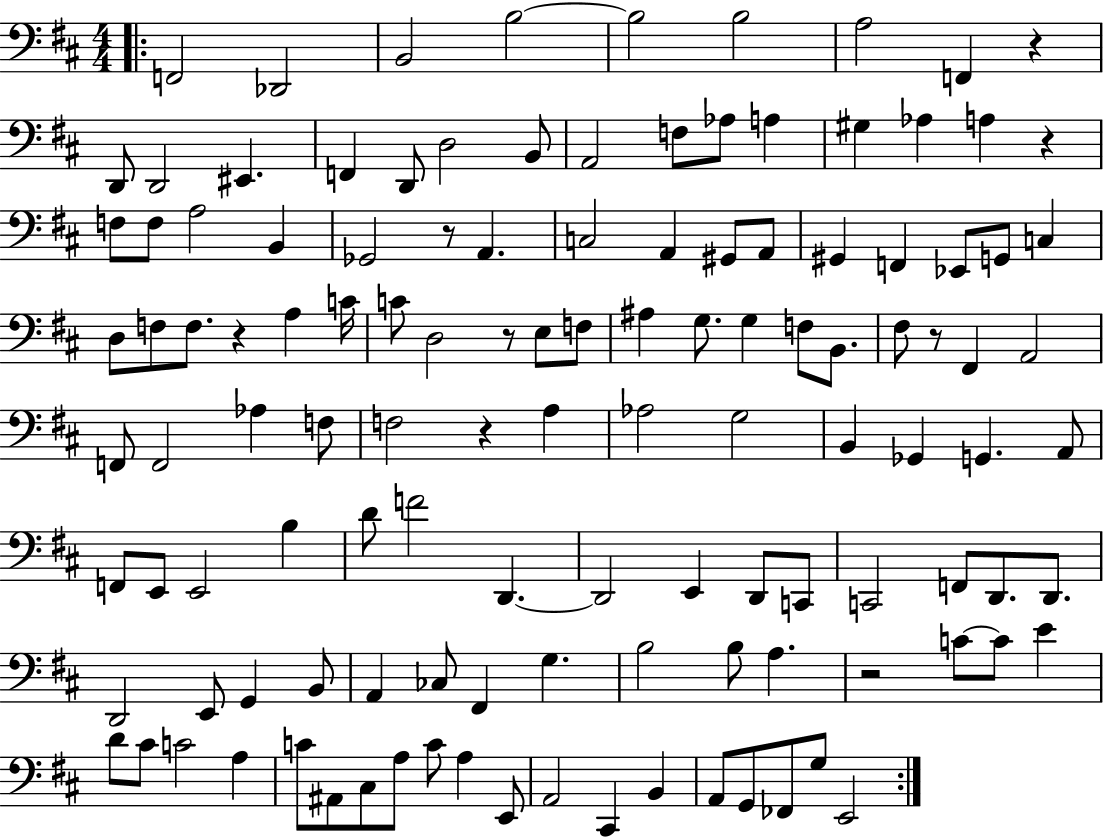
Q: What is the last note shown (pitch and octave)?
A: E2